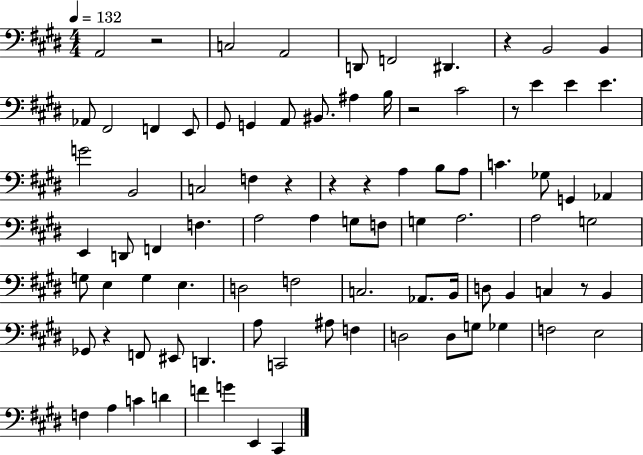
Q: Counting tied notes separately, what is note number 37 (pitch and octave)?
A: F3